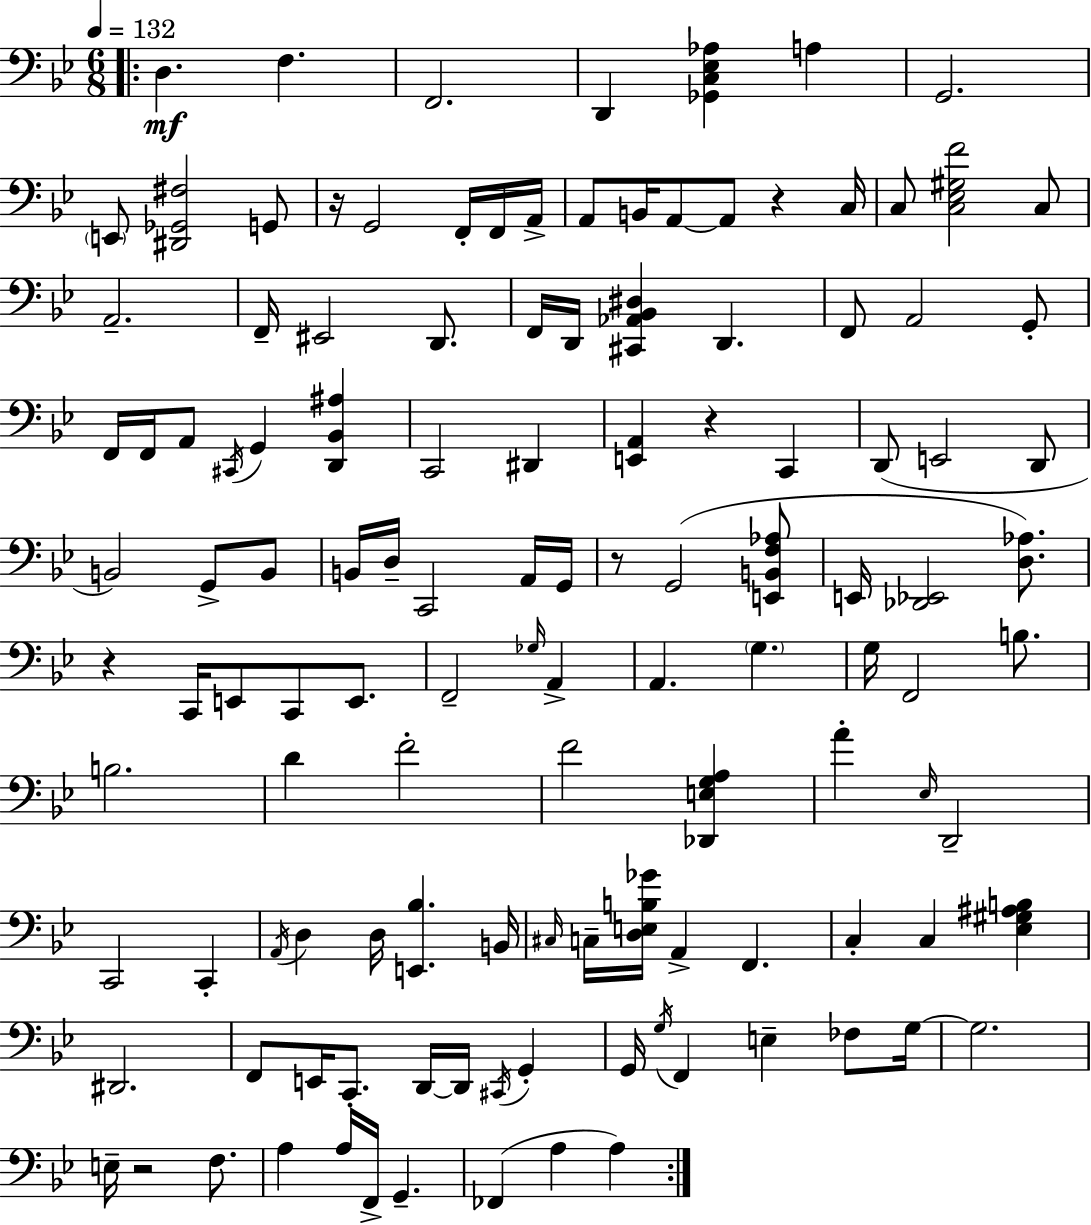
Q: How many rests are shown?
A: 6